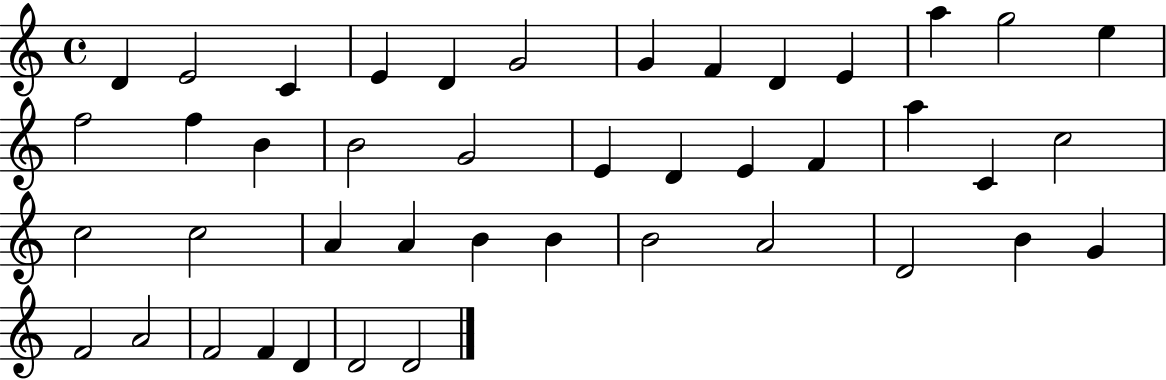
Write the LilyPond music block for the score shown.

{
  \clef treble
  \time 4/4
  \defaultTimeSignature
  \key c \major
  d'4 e'2 c'4 | e'4 d'4 g'2 | g'4 f'4 d'4 e'4 | a''4 g''2 e''4 | \break f''2 f''4 b'4 | b'2 g'2 | e'4 d'4 e'4 f'4 | a''4 c'4 c''2 | \break c''2 c''2 | a'4 a'4 b'4 b'4 | b'2 a'2 | d'2 b'4 g'4 | \break f'2 a'2 | f'2 f'4 d'4 | d'2 d'2 | \bar "|."
}